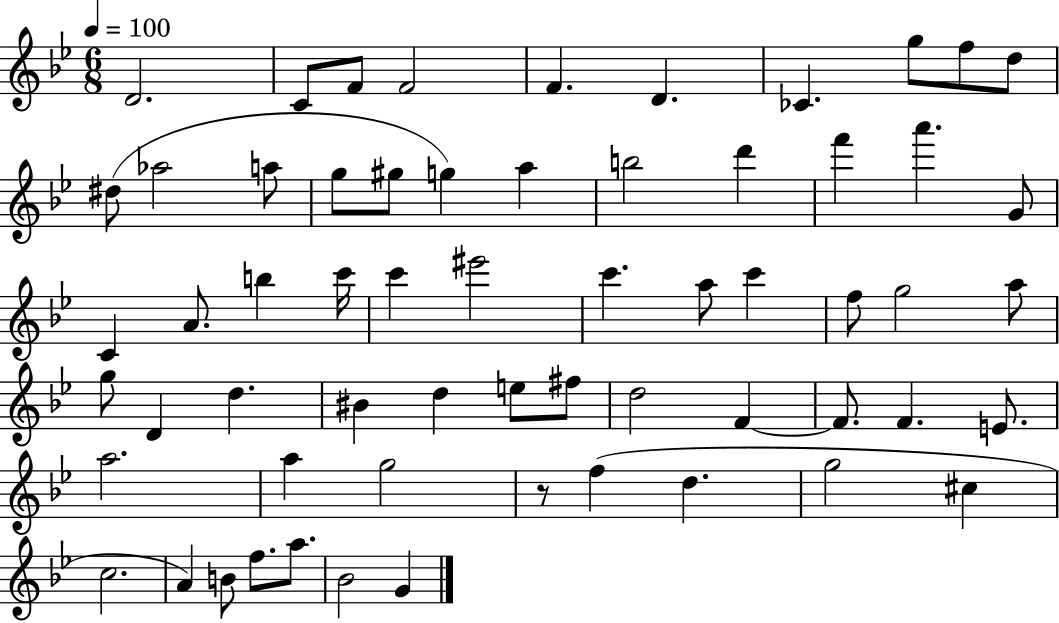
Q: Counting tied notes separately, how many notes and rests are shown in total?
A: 61